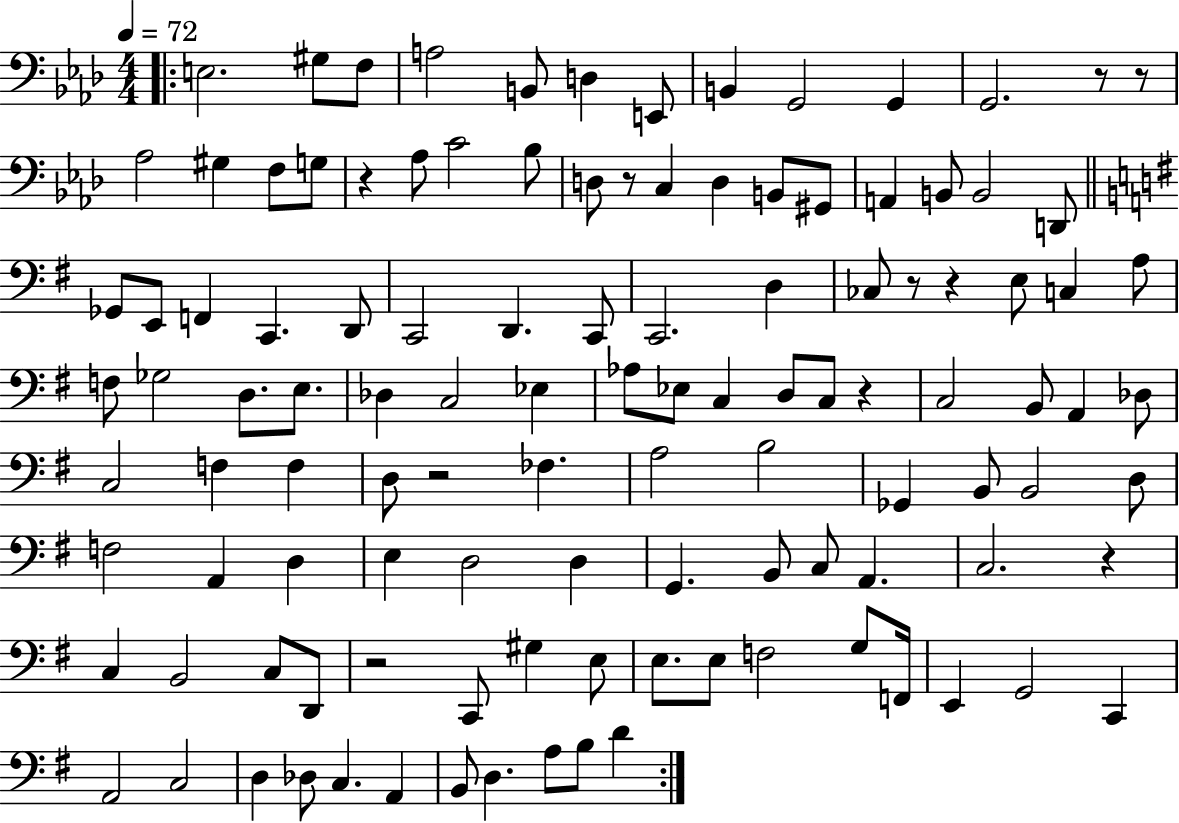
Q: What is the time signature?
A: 4/4